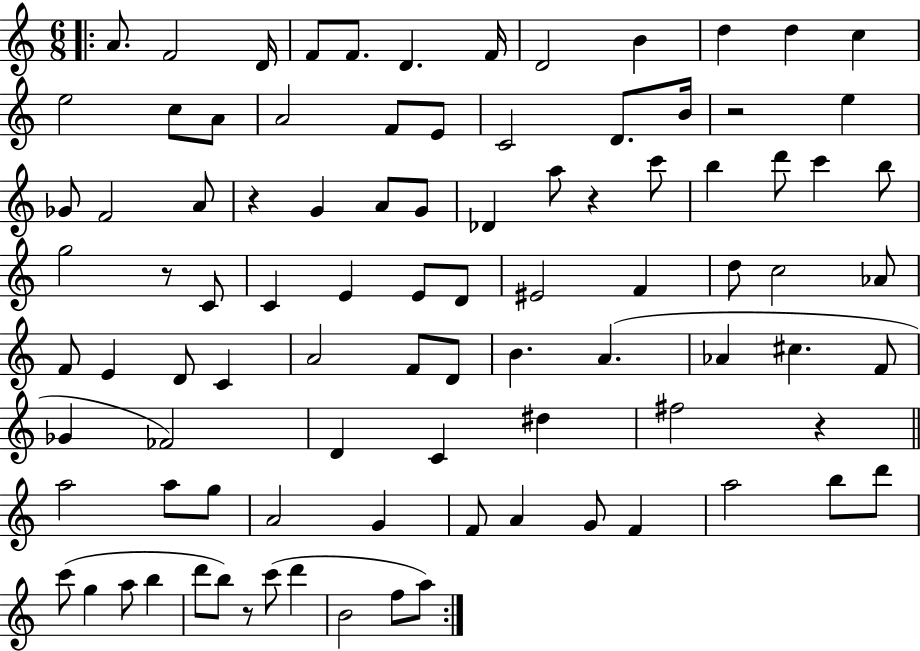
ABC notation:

X:1
T:
M:6/8
L:1/8
K:C
|: A3/2 F4 D/2 | F F3/2 D3 F/2 | D4 B2 | d2 d2 c2 |
e4 c A | A4 F E | C4 D3/2 B/2 | z4 e2 |
_G F4 A | z2 G2 A G | _D2 a z2 c' | b2 d' c'2 b |
g4 z C | C2 E2 E D | ^E4 F2 | d c4 _A |
F E2 D C2 | A4 F D | B3 (A3 | _A2 ^c3 F |
_G2 _F4) | D2 C2 ^d2 | ^f4 z2 ||
K:Am
a4 a g | A4 G2 | F A2 G F2 | a4 b d' |
(c' g2 a b2 | d' b) z (c' d'2 | B4 f a) :|